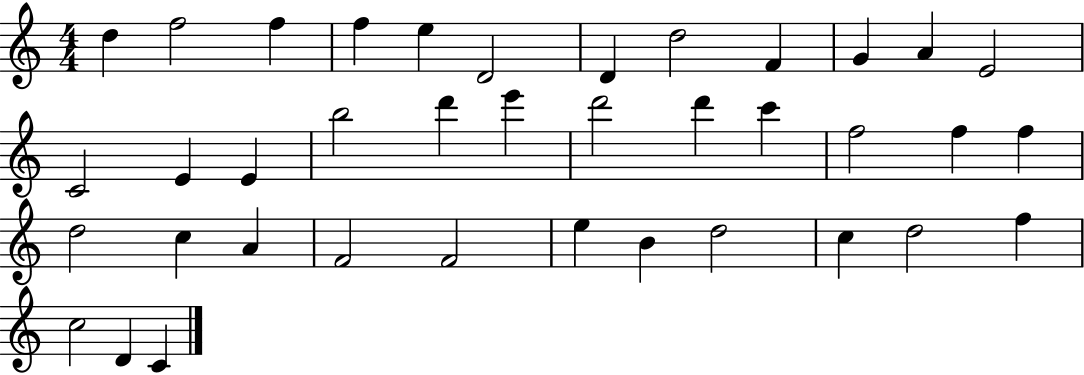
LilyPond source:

{
  \clef treble
  \numericTimeSignature
  \time 4/4
  \key c \major
  d''4 f''2 f''4 | f''4 e''4 d'2 | d'4 d''2 f'4 | g'4 a'4 e'2 | \break c'2 e'4 e'4 | b''2 d'''4 e'''4 | d'''2 d'''4 c'''4 | f''2 f''4 f''4 | \break d''2 c''4 a'4 | f'2 f'2 | e''4 b'4 d''2 | c''4 d''2 f''4 | \break c''2 d'4 c'4 | \bar "|."
}